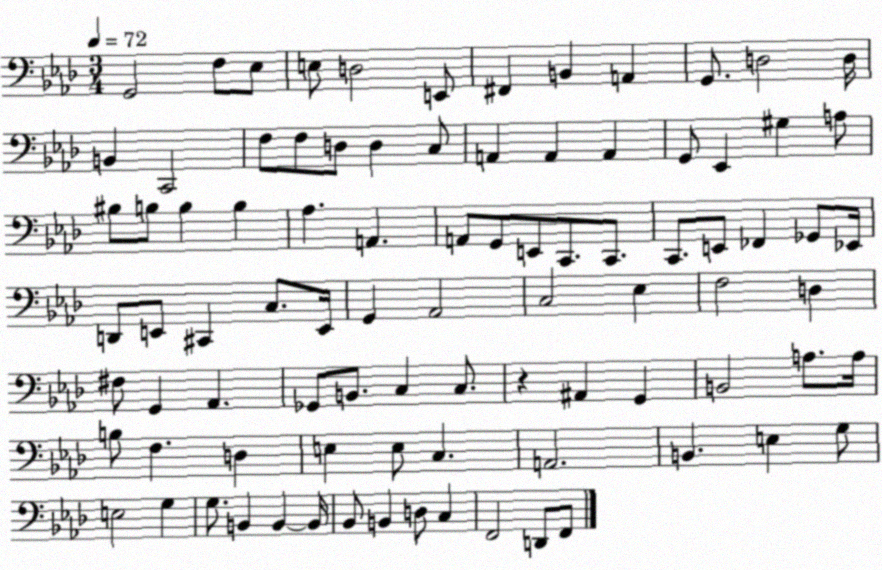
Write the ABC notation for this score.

X:1
T:
M:3/4
L:1/8
Q:1/4=72
K:Ab clef=bass
G,,4 F, E, | =E, =D,4 =E,, | ^F,,2 =B,,2 =A,,2 | G,,3/2 =D,4 =D,/2 |
=B,,2 C,,4 | F, F, =D, =D,2 C, | =A,,2 =A,,2 =A,,2 | G,, E,,2 ^G,2 =A, |
^B, =B, =B,2 =B,2 | A,3 =A,,3 | =A,, G,, =E,, C,,3/2 C,,3/2 | C,,3/2 =E,, _F,,2 _G,, _E,,/2 |
=D,, =E,, ^C,,2 =C,3/2 =E,,/2 | G,,2 A,,4 | C,4 E,2 | F,4 =D,2 |
^F, G,,2 A,,3 | _G,, =B,,3/2 C,2 C,3/2 | z2 ^A,,2 G,,2 | =B,,4 =A,3/2 =A,/2 |
=B, F,3 =D,2 | =E,2 =E, C,3 | =A,,6 | =B,,3 =E,2 G, |
=E,4 G,2 | G,3/2 =B,,2 =B,,2- =B,,/2 | B,, =B,,2 =D, C,2 | F,,4 =D,, F,, |]